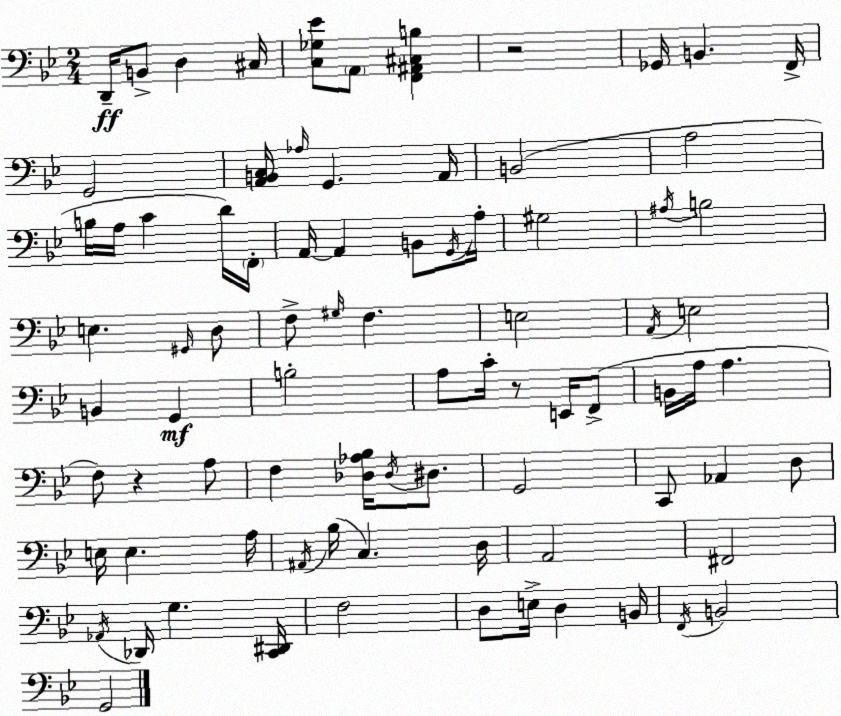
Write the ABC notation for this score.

X:1
T:
M:2/4
L:1/8
K:Bb clef=bass
!ff!!tenuto!D,,/2 !accent!=B,, D,2 ^C,/2 | [C,_G,E] A,, [F,,^A,,^C,=B,]2 | z4 | _G,,/2 =B,,3 !accent!F,,/2 |
G,,4 | [A,,=B,,C,]/2 {_A,/2} G,,3 =A,,/2 | (=B,,4 | A,4 |
=B,/2 A,/2 C2 D/2) .F,,/2 | A,,/2- A,,2 =B,, {/G,,/2} .A,/2 | ^G,4 | {/^A,/2} =B,4 |
=E,3 {^G,,/2} D, | !accent!F, {^G,/2} F,3 | =E,4 | {/A,,/2} =E,4 |
=B,,2 !mf!G,,2 | .=B,4 | A, .C/2 z =E,,/2 (!accent!F,, | =B,,/2 A,/2 A,3 |
F,) z2 A, | F,2 [_D,_A,B,]/2 {/_D,/2} ^D,3/2 | G,,4 | C,, _A,,2 D, |
=E,/2 =E,3 A,/2 | {/^A,,/2} (B,/2 C,3) D,/2 | A,,4 | ^F,,4 |
{/_A,,/2} _D,,/2 G,3 [C,,^D,,]/2 | F,4 | D, !accent!=E,/2 D,2 =B,,/2 | {/F,,/2} =B,,4 |
G,,4 |]